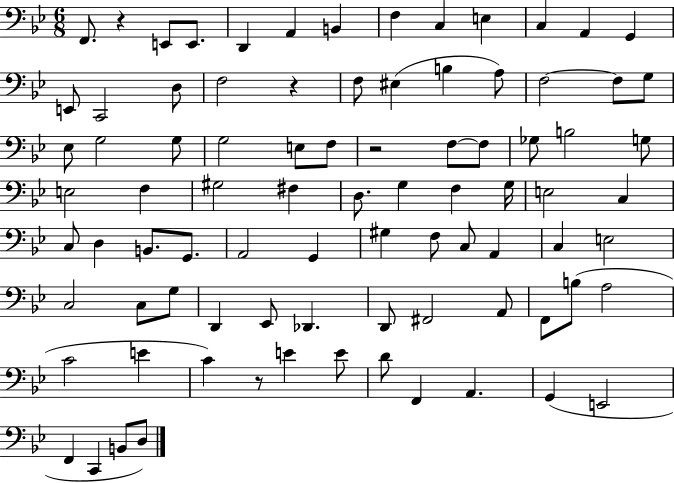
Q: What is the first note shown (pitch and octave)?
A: F2